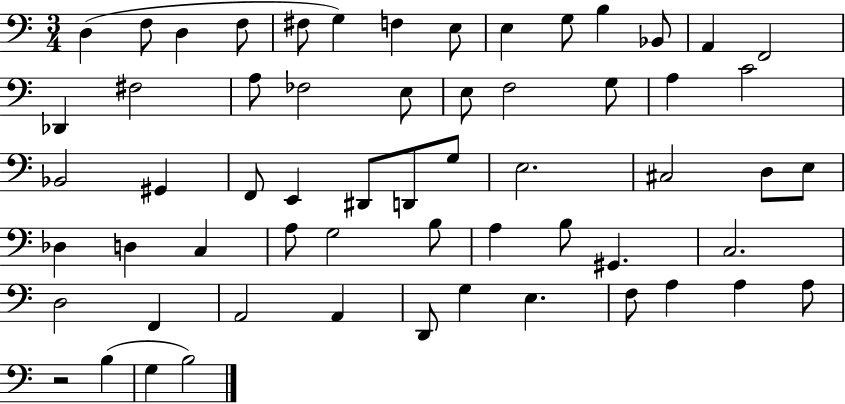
{
  \clef bass
  \numericTimeSignature
  \time 3/4
  \key c \major
  d4( f8 d4 f8 | fis8 g4) f4 e8 | e4 g8 b4 bes,8 | a,4 f,2 | \break des,4 fis2 | a8 fes2 e8 | e8 f2 g8 | a4 c'2 | \break bes,2 gis,4 | f,8 e,4 dis,8 d,8 g8 | e2. | cis2 d8 e8 | \break des4 d4 c4 | a8 g2 b8 | a4 b8 gis,4. | c2. | \break d2 f,4 | a,2 a,4 | d,8 g4 e4. | f8 a4 a4 a8 | \break r2 b4( | g4 b2) | \bar "|."
}